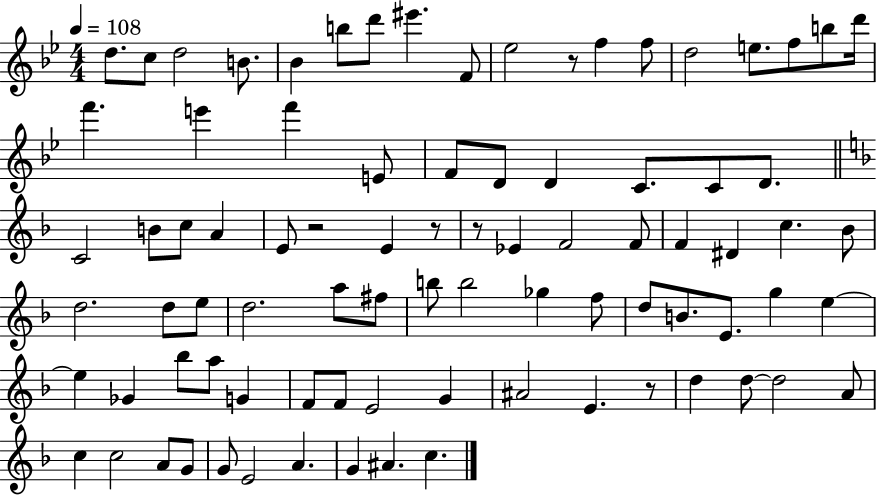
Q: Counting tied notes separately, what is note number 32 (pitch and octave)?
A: E4